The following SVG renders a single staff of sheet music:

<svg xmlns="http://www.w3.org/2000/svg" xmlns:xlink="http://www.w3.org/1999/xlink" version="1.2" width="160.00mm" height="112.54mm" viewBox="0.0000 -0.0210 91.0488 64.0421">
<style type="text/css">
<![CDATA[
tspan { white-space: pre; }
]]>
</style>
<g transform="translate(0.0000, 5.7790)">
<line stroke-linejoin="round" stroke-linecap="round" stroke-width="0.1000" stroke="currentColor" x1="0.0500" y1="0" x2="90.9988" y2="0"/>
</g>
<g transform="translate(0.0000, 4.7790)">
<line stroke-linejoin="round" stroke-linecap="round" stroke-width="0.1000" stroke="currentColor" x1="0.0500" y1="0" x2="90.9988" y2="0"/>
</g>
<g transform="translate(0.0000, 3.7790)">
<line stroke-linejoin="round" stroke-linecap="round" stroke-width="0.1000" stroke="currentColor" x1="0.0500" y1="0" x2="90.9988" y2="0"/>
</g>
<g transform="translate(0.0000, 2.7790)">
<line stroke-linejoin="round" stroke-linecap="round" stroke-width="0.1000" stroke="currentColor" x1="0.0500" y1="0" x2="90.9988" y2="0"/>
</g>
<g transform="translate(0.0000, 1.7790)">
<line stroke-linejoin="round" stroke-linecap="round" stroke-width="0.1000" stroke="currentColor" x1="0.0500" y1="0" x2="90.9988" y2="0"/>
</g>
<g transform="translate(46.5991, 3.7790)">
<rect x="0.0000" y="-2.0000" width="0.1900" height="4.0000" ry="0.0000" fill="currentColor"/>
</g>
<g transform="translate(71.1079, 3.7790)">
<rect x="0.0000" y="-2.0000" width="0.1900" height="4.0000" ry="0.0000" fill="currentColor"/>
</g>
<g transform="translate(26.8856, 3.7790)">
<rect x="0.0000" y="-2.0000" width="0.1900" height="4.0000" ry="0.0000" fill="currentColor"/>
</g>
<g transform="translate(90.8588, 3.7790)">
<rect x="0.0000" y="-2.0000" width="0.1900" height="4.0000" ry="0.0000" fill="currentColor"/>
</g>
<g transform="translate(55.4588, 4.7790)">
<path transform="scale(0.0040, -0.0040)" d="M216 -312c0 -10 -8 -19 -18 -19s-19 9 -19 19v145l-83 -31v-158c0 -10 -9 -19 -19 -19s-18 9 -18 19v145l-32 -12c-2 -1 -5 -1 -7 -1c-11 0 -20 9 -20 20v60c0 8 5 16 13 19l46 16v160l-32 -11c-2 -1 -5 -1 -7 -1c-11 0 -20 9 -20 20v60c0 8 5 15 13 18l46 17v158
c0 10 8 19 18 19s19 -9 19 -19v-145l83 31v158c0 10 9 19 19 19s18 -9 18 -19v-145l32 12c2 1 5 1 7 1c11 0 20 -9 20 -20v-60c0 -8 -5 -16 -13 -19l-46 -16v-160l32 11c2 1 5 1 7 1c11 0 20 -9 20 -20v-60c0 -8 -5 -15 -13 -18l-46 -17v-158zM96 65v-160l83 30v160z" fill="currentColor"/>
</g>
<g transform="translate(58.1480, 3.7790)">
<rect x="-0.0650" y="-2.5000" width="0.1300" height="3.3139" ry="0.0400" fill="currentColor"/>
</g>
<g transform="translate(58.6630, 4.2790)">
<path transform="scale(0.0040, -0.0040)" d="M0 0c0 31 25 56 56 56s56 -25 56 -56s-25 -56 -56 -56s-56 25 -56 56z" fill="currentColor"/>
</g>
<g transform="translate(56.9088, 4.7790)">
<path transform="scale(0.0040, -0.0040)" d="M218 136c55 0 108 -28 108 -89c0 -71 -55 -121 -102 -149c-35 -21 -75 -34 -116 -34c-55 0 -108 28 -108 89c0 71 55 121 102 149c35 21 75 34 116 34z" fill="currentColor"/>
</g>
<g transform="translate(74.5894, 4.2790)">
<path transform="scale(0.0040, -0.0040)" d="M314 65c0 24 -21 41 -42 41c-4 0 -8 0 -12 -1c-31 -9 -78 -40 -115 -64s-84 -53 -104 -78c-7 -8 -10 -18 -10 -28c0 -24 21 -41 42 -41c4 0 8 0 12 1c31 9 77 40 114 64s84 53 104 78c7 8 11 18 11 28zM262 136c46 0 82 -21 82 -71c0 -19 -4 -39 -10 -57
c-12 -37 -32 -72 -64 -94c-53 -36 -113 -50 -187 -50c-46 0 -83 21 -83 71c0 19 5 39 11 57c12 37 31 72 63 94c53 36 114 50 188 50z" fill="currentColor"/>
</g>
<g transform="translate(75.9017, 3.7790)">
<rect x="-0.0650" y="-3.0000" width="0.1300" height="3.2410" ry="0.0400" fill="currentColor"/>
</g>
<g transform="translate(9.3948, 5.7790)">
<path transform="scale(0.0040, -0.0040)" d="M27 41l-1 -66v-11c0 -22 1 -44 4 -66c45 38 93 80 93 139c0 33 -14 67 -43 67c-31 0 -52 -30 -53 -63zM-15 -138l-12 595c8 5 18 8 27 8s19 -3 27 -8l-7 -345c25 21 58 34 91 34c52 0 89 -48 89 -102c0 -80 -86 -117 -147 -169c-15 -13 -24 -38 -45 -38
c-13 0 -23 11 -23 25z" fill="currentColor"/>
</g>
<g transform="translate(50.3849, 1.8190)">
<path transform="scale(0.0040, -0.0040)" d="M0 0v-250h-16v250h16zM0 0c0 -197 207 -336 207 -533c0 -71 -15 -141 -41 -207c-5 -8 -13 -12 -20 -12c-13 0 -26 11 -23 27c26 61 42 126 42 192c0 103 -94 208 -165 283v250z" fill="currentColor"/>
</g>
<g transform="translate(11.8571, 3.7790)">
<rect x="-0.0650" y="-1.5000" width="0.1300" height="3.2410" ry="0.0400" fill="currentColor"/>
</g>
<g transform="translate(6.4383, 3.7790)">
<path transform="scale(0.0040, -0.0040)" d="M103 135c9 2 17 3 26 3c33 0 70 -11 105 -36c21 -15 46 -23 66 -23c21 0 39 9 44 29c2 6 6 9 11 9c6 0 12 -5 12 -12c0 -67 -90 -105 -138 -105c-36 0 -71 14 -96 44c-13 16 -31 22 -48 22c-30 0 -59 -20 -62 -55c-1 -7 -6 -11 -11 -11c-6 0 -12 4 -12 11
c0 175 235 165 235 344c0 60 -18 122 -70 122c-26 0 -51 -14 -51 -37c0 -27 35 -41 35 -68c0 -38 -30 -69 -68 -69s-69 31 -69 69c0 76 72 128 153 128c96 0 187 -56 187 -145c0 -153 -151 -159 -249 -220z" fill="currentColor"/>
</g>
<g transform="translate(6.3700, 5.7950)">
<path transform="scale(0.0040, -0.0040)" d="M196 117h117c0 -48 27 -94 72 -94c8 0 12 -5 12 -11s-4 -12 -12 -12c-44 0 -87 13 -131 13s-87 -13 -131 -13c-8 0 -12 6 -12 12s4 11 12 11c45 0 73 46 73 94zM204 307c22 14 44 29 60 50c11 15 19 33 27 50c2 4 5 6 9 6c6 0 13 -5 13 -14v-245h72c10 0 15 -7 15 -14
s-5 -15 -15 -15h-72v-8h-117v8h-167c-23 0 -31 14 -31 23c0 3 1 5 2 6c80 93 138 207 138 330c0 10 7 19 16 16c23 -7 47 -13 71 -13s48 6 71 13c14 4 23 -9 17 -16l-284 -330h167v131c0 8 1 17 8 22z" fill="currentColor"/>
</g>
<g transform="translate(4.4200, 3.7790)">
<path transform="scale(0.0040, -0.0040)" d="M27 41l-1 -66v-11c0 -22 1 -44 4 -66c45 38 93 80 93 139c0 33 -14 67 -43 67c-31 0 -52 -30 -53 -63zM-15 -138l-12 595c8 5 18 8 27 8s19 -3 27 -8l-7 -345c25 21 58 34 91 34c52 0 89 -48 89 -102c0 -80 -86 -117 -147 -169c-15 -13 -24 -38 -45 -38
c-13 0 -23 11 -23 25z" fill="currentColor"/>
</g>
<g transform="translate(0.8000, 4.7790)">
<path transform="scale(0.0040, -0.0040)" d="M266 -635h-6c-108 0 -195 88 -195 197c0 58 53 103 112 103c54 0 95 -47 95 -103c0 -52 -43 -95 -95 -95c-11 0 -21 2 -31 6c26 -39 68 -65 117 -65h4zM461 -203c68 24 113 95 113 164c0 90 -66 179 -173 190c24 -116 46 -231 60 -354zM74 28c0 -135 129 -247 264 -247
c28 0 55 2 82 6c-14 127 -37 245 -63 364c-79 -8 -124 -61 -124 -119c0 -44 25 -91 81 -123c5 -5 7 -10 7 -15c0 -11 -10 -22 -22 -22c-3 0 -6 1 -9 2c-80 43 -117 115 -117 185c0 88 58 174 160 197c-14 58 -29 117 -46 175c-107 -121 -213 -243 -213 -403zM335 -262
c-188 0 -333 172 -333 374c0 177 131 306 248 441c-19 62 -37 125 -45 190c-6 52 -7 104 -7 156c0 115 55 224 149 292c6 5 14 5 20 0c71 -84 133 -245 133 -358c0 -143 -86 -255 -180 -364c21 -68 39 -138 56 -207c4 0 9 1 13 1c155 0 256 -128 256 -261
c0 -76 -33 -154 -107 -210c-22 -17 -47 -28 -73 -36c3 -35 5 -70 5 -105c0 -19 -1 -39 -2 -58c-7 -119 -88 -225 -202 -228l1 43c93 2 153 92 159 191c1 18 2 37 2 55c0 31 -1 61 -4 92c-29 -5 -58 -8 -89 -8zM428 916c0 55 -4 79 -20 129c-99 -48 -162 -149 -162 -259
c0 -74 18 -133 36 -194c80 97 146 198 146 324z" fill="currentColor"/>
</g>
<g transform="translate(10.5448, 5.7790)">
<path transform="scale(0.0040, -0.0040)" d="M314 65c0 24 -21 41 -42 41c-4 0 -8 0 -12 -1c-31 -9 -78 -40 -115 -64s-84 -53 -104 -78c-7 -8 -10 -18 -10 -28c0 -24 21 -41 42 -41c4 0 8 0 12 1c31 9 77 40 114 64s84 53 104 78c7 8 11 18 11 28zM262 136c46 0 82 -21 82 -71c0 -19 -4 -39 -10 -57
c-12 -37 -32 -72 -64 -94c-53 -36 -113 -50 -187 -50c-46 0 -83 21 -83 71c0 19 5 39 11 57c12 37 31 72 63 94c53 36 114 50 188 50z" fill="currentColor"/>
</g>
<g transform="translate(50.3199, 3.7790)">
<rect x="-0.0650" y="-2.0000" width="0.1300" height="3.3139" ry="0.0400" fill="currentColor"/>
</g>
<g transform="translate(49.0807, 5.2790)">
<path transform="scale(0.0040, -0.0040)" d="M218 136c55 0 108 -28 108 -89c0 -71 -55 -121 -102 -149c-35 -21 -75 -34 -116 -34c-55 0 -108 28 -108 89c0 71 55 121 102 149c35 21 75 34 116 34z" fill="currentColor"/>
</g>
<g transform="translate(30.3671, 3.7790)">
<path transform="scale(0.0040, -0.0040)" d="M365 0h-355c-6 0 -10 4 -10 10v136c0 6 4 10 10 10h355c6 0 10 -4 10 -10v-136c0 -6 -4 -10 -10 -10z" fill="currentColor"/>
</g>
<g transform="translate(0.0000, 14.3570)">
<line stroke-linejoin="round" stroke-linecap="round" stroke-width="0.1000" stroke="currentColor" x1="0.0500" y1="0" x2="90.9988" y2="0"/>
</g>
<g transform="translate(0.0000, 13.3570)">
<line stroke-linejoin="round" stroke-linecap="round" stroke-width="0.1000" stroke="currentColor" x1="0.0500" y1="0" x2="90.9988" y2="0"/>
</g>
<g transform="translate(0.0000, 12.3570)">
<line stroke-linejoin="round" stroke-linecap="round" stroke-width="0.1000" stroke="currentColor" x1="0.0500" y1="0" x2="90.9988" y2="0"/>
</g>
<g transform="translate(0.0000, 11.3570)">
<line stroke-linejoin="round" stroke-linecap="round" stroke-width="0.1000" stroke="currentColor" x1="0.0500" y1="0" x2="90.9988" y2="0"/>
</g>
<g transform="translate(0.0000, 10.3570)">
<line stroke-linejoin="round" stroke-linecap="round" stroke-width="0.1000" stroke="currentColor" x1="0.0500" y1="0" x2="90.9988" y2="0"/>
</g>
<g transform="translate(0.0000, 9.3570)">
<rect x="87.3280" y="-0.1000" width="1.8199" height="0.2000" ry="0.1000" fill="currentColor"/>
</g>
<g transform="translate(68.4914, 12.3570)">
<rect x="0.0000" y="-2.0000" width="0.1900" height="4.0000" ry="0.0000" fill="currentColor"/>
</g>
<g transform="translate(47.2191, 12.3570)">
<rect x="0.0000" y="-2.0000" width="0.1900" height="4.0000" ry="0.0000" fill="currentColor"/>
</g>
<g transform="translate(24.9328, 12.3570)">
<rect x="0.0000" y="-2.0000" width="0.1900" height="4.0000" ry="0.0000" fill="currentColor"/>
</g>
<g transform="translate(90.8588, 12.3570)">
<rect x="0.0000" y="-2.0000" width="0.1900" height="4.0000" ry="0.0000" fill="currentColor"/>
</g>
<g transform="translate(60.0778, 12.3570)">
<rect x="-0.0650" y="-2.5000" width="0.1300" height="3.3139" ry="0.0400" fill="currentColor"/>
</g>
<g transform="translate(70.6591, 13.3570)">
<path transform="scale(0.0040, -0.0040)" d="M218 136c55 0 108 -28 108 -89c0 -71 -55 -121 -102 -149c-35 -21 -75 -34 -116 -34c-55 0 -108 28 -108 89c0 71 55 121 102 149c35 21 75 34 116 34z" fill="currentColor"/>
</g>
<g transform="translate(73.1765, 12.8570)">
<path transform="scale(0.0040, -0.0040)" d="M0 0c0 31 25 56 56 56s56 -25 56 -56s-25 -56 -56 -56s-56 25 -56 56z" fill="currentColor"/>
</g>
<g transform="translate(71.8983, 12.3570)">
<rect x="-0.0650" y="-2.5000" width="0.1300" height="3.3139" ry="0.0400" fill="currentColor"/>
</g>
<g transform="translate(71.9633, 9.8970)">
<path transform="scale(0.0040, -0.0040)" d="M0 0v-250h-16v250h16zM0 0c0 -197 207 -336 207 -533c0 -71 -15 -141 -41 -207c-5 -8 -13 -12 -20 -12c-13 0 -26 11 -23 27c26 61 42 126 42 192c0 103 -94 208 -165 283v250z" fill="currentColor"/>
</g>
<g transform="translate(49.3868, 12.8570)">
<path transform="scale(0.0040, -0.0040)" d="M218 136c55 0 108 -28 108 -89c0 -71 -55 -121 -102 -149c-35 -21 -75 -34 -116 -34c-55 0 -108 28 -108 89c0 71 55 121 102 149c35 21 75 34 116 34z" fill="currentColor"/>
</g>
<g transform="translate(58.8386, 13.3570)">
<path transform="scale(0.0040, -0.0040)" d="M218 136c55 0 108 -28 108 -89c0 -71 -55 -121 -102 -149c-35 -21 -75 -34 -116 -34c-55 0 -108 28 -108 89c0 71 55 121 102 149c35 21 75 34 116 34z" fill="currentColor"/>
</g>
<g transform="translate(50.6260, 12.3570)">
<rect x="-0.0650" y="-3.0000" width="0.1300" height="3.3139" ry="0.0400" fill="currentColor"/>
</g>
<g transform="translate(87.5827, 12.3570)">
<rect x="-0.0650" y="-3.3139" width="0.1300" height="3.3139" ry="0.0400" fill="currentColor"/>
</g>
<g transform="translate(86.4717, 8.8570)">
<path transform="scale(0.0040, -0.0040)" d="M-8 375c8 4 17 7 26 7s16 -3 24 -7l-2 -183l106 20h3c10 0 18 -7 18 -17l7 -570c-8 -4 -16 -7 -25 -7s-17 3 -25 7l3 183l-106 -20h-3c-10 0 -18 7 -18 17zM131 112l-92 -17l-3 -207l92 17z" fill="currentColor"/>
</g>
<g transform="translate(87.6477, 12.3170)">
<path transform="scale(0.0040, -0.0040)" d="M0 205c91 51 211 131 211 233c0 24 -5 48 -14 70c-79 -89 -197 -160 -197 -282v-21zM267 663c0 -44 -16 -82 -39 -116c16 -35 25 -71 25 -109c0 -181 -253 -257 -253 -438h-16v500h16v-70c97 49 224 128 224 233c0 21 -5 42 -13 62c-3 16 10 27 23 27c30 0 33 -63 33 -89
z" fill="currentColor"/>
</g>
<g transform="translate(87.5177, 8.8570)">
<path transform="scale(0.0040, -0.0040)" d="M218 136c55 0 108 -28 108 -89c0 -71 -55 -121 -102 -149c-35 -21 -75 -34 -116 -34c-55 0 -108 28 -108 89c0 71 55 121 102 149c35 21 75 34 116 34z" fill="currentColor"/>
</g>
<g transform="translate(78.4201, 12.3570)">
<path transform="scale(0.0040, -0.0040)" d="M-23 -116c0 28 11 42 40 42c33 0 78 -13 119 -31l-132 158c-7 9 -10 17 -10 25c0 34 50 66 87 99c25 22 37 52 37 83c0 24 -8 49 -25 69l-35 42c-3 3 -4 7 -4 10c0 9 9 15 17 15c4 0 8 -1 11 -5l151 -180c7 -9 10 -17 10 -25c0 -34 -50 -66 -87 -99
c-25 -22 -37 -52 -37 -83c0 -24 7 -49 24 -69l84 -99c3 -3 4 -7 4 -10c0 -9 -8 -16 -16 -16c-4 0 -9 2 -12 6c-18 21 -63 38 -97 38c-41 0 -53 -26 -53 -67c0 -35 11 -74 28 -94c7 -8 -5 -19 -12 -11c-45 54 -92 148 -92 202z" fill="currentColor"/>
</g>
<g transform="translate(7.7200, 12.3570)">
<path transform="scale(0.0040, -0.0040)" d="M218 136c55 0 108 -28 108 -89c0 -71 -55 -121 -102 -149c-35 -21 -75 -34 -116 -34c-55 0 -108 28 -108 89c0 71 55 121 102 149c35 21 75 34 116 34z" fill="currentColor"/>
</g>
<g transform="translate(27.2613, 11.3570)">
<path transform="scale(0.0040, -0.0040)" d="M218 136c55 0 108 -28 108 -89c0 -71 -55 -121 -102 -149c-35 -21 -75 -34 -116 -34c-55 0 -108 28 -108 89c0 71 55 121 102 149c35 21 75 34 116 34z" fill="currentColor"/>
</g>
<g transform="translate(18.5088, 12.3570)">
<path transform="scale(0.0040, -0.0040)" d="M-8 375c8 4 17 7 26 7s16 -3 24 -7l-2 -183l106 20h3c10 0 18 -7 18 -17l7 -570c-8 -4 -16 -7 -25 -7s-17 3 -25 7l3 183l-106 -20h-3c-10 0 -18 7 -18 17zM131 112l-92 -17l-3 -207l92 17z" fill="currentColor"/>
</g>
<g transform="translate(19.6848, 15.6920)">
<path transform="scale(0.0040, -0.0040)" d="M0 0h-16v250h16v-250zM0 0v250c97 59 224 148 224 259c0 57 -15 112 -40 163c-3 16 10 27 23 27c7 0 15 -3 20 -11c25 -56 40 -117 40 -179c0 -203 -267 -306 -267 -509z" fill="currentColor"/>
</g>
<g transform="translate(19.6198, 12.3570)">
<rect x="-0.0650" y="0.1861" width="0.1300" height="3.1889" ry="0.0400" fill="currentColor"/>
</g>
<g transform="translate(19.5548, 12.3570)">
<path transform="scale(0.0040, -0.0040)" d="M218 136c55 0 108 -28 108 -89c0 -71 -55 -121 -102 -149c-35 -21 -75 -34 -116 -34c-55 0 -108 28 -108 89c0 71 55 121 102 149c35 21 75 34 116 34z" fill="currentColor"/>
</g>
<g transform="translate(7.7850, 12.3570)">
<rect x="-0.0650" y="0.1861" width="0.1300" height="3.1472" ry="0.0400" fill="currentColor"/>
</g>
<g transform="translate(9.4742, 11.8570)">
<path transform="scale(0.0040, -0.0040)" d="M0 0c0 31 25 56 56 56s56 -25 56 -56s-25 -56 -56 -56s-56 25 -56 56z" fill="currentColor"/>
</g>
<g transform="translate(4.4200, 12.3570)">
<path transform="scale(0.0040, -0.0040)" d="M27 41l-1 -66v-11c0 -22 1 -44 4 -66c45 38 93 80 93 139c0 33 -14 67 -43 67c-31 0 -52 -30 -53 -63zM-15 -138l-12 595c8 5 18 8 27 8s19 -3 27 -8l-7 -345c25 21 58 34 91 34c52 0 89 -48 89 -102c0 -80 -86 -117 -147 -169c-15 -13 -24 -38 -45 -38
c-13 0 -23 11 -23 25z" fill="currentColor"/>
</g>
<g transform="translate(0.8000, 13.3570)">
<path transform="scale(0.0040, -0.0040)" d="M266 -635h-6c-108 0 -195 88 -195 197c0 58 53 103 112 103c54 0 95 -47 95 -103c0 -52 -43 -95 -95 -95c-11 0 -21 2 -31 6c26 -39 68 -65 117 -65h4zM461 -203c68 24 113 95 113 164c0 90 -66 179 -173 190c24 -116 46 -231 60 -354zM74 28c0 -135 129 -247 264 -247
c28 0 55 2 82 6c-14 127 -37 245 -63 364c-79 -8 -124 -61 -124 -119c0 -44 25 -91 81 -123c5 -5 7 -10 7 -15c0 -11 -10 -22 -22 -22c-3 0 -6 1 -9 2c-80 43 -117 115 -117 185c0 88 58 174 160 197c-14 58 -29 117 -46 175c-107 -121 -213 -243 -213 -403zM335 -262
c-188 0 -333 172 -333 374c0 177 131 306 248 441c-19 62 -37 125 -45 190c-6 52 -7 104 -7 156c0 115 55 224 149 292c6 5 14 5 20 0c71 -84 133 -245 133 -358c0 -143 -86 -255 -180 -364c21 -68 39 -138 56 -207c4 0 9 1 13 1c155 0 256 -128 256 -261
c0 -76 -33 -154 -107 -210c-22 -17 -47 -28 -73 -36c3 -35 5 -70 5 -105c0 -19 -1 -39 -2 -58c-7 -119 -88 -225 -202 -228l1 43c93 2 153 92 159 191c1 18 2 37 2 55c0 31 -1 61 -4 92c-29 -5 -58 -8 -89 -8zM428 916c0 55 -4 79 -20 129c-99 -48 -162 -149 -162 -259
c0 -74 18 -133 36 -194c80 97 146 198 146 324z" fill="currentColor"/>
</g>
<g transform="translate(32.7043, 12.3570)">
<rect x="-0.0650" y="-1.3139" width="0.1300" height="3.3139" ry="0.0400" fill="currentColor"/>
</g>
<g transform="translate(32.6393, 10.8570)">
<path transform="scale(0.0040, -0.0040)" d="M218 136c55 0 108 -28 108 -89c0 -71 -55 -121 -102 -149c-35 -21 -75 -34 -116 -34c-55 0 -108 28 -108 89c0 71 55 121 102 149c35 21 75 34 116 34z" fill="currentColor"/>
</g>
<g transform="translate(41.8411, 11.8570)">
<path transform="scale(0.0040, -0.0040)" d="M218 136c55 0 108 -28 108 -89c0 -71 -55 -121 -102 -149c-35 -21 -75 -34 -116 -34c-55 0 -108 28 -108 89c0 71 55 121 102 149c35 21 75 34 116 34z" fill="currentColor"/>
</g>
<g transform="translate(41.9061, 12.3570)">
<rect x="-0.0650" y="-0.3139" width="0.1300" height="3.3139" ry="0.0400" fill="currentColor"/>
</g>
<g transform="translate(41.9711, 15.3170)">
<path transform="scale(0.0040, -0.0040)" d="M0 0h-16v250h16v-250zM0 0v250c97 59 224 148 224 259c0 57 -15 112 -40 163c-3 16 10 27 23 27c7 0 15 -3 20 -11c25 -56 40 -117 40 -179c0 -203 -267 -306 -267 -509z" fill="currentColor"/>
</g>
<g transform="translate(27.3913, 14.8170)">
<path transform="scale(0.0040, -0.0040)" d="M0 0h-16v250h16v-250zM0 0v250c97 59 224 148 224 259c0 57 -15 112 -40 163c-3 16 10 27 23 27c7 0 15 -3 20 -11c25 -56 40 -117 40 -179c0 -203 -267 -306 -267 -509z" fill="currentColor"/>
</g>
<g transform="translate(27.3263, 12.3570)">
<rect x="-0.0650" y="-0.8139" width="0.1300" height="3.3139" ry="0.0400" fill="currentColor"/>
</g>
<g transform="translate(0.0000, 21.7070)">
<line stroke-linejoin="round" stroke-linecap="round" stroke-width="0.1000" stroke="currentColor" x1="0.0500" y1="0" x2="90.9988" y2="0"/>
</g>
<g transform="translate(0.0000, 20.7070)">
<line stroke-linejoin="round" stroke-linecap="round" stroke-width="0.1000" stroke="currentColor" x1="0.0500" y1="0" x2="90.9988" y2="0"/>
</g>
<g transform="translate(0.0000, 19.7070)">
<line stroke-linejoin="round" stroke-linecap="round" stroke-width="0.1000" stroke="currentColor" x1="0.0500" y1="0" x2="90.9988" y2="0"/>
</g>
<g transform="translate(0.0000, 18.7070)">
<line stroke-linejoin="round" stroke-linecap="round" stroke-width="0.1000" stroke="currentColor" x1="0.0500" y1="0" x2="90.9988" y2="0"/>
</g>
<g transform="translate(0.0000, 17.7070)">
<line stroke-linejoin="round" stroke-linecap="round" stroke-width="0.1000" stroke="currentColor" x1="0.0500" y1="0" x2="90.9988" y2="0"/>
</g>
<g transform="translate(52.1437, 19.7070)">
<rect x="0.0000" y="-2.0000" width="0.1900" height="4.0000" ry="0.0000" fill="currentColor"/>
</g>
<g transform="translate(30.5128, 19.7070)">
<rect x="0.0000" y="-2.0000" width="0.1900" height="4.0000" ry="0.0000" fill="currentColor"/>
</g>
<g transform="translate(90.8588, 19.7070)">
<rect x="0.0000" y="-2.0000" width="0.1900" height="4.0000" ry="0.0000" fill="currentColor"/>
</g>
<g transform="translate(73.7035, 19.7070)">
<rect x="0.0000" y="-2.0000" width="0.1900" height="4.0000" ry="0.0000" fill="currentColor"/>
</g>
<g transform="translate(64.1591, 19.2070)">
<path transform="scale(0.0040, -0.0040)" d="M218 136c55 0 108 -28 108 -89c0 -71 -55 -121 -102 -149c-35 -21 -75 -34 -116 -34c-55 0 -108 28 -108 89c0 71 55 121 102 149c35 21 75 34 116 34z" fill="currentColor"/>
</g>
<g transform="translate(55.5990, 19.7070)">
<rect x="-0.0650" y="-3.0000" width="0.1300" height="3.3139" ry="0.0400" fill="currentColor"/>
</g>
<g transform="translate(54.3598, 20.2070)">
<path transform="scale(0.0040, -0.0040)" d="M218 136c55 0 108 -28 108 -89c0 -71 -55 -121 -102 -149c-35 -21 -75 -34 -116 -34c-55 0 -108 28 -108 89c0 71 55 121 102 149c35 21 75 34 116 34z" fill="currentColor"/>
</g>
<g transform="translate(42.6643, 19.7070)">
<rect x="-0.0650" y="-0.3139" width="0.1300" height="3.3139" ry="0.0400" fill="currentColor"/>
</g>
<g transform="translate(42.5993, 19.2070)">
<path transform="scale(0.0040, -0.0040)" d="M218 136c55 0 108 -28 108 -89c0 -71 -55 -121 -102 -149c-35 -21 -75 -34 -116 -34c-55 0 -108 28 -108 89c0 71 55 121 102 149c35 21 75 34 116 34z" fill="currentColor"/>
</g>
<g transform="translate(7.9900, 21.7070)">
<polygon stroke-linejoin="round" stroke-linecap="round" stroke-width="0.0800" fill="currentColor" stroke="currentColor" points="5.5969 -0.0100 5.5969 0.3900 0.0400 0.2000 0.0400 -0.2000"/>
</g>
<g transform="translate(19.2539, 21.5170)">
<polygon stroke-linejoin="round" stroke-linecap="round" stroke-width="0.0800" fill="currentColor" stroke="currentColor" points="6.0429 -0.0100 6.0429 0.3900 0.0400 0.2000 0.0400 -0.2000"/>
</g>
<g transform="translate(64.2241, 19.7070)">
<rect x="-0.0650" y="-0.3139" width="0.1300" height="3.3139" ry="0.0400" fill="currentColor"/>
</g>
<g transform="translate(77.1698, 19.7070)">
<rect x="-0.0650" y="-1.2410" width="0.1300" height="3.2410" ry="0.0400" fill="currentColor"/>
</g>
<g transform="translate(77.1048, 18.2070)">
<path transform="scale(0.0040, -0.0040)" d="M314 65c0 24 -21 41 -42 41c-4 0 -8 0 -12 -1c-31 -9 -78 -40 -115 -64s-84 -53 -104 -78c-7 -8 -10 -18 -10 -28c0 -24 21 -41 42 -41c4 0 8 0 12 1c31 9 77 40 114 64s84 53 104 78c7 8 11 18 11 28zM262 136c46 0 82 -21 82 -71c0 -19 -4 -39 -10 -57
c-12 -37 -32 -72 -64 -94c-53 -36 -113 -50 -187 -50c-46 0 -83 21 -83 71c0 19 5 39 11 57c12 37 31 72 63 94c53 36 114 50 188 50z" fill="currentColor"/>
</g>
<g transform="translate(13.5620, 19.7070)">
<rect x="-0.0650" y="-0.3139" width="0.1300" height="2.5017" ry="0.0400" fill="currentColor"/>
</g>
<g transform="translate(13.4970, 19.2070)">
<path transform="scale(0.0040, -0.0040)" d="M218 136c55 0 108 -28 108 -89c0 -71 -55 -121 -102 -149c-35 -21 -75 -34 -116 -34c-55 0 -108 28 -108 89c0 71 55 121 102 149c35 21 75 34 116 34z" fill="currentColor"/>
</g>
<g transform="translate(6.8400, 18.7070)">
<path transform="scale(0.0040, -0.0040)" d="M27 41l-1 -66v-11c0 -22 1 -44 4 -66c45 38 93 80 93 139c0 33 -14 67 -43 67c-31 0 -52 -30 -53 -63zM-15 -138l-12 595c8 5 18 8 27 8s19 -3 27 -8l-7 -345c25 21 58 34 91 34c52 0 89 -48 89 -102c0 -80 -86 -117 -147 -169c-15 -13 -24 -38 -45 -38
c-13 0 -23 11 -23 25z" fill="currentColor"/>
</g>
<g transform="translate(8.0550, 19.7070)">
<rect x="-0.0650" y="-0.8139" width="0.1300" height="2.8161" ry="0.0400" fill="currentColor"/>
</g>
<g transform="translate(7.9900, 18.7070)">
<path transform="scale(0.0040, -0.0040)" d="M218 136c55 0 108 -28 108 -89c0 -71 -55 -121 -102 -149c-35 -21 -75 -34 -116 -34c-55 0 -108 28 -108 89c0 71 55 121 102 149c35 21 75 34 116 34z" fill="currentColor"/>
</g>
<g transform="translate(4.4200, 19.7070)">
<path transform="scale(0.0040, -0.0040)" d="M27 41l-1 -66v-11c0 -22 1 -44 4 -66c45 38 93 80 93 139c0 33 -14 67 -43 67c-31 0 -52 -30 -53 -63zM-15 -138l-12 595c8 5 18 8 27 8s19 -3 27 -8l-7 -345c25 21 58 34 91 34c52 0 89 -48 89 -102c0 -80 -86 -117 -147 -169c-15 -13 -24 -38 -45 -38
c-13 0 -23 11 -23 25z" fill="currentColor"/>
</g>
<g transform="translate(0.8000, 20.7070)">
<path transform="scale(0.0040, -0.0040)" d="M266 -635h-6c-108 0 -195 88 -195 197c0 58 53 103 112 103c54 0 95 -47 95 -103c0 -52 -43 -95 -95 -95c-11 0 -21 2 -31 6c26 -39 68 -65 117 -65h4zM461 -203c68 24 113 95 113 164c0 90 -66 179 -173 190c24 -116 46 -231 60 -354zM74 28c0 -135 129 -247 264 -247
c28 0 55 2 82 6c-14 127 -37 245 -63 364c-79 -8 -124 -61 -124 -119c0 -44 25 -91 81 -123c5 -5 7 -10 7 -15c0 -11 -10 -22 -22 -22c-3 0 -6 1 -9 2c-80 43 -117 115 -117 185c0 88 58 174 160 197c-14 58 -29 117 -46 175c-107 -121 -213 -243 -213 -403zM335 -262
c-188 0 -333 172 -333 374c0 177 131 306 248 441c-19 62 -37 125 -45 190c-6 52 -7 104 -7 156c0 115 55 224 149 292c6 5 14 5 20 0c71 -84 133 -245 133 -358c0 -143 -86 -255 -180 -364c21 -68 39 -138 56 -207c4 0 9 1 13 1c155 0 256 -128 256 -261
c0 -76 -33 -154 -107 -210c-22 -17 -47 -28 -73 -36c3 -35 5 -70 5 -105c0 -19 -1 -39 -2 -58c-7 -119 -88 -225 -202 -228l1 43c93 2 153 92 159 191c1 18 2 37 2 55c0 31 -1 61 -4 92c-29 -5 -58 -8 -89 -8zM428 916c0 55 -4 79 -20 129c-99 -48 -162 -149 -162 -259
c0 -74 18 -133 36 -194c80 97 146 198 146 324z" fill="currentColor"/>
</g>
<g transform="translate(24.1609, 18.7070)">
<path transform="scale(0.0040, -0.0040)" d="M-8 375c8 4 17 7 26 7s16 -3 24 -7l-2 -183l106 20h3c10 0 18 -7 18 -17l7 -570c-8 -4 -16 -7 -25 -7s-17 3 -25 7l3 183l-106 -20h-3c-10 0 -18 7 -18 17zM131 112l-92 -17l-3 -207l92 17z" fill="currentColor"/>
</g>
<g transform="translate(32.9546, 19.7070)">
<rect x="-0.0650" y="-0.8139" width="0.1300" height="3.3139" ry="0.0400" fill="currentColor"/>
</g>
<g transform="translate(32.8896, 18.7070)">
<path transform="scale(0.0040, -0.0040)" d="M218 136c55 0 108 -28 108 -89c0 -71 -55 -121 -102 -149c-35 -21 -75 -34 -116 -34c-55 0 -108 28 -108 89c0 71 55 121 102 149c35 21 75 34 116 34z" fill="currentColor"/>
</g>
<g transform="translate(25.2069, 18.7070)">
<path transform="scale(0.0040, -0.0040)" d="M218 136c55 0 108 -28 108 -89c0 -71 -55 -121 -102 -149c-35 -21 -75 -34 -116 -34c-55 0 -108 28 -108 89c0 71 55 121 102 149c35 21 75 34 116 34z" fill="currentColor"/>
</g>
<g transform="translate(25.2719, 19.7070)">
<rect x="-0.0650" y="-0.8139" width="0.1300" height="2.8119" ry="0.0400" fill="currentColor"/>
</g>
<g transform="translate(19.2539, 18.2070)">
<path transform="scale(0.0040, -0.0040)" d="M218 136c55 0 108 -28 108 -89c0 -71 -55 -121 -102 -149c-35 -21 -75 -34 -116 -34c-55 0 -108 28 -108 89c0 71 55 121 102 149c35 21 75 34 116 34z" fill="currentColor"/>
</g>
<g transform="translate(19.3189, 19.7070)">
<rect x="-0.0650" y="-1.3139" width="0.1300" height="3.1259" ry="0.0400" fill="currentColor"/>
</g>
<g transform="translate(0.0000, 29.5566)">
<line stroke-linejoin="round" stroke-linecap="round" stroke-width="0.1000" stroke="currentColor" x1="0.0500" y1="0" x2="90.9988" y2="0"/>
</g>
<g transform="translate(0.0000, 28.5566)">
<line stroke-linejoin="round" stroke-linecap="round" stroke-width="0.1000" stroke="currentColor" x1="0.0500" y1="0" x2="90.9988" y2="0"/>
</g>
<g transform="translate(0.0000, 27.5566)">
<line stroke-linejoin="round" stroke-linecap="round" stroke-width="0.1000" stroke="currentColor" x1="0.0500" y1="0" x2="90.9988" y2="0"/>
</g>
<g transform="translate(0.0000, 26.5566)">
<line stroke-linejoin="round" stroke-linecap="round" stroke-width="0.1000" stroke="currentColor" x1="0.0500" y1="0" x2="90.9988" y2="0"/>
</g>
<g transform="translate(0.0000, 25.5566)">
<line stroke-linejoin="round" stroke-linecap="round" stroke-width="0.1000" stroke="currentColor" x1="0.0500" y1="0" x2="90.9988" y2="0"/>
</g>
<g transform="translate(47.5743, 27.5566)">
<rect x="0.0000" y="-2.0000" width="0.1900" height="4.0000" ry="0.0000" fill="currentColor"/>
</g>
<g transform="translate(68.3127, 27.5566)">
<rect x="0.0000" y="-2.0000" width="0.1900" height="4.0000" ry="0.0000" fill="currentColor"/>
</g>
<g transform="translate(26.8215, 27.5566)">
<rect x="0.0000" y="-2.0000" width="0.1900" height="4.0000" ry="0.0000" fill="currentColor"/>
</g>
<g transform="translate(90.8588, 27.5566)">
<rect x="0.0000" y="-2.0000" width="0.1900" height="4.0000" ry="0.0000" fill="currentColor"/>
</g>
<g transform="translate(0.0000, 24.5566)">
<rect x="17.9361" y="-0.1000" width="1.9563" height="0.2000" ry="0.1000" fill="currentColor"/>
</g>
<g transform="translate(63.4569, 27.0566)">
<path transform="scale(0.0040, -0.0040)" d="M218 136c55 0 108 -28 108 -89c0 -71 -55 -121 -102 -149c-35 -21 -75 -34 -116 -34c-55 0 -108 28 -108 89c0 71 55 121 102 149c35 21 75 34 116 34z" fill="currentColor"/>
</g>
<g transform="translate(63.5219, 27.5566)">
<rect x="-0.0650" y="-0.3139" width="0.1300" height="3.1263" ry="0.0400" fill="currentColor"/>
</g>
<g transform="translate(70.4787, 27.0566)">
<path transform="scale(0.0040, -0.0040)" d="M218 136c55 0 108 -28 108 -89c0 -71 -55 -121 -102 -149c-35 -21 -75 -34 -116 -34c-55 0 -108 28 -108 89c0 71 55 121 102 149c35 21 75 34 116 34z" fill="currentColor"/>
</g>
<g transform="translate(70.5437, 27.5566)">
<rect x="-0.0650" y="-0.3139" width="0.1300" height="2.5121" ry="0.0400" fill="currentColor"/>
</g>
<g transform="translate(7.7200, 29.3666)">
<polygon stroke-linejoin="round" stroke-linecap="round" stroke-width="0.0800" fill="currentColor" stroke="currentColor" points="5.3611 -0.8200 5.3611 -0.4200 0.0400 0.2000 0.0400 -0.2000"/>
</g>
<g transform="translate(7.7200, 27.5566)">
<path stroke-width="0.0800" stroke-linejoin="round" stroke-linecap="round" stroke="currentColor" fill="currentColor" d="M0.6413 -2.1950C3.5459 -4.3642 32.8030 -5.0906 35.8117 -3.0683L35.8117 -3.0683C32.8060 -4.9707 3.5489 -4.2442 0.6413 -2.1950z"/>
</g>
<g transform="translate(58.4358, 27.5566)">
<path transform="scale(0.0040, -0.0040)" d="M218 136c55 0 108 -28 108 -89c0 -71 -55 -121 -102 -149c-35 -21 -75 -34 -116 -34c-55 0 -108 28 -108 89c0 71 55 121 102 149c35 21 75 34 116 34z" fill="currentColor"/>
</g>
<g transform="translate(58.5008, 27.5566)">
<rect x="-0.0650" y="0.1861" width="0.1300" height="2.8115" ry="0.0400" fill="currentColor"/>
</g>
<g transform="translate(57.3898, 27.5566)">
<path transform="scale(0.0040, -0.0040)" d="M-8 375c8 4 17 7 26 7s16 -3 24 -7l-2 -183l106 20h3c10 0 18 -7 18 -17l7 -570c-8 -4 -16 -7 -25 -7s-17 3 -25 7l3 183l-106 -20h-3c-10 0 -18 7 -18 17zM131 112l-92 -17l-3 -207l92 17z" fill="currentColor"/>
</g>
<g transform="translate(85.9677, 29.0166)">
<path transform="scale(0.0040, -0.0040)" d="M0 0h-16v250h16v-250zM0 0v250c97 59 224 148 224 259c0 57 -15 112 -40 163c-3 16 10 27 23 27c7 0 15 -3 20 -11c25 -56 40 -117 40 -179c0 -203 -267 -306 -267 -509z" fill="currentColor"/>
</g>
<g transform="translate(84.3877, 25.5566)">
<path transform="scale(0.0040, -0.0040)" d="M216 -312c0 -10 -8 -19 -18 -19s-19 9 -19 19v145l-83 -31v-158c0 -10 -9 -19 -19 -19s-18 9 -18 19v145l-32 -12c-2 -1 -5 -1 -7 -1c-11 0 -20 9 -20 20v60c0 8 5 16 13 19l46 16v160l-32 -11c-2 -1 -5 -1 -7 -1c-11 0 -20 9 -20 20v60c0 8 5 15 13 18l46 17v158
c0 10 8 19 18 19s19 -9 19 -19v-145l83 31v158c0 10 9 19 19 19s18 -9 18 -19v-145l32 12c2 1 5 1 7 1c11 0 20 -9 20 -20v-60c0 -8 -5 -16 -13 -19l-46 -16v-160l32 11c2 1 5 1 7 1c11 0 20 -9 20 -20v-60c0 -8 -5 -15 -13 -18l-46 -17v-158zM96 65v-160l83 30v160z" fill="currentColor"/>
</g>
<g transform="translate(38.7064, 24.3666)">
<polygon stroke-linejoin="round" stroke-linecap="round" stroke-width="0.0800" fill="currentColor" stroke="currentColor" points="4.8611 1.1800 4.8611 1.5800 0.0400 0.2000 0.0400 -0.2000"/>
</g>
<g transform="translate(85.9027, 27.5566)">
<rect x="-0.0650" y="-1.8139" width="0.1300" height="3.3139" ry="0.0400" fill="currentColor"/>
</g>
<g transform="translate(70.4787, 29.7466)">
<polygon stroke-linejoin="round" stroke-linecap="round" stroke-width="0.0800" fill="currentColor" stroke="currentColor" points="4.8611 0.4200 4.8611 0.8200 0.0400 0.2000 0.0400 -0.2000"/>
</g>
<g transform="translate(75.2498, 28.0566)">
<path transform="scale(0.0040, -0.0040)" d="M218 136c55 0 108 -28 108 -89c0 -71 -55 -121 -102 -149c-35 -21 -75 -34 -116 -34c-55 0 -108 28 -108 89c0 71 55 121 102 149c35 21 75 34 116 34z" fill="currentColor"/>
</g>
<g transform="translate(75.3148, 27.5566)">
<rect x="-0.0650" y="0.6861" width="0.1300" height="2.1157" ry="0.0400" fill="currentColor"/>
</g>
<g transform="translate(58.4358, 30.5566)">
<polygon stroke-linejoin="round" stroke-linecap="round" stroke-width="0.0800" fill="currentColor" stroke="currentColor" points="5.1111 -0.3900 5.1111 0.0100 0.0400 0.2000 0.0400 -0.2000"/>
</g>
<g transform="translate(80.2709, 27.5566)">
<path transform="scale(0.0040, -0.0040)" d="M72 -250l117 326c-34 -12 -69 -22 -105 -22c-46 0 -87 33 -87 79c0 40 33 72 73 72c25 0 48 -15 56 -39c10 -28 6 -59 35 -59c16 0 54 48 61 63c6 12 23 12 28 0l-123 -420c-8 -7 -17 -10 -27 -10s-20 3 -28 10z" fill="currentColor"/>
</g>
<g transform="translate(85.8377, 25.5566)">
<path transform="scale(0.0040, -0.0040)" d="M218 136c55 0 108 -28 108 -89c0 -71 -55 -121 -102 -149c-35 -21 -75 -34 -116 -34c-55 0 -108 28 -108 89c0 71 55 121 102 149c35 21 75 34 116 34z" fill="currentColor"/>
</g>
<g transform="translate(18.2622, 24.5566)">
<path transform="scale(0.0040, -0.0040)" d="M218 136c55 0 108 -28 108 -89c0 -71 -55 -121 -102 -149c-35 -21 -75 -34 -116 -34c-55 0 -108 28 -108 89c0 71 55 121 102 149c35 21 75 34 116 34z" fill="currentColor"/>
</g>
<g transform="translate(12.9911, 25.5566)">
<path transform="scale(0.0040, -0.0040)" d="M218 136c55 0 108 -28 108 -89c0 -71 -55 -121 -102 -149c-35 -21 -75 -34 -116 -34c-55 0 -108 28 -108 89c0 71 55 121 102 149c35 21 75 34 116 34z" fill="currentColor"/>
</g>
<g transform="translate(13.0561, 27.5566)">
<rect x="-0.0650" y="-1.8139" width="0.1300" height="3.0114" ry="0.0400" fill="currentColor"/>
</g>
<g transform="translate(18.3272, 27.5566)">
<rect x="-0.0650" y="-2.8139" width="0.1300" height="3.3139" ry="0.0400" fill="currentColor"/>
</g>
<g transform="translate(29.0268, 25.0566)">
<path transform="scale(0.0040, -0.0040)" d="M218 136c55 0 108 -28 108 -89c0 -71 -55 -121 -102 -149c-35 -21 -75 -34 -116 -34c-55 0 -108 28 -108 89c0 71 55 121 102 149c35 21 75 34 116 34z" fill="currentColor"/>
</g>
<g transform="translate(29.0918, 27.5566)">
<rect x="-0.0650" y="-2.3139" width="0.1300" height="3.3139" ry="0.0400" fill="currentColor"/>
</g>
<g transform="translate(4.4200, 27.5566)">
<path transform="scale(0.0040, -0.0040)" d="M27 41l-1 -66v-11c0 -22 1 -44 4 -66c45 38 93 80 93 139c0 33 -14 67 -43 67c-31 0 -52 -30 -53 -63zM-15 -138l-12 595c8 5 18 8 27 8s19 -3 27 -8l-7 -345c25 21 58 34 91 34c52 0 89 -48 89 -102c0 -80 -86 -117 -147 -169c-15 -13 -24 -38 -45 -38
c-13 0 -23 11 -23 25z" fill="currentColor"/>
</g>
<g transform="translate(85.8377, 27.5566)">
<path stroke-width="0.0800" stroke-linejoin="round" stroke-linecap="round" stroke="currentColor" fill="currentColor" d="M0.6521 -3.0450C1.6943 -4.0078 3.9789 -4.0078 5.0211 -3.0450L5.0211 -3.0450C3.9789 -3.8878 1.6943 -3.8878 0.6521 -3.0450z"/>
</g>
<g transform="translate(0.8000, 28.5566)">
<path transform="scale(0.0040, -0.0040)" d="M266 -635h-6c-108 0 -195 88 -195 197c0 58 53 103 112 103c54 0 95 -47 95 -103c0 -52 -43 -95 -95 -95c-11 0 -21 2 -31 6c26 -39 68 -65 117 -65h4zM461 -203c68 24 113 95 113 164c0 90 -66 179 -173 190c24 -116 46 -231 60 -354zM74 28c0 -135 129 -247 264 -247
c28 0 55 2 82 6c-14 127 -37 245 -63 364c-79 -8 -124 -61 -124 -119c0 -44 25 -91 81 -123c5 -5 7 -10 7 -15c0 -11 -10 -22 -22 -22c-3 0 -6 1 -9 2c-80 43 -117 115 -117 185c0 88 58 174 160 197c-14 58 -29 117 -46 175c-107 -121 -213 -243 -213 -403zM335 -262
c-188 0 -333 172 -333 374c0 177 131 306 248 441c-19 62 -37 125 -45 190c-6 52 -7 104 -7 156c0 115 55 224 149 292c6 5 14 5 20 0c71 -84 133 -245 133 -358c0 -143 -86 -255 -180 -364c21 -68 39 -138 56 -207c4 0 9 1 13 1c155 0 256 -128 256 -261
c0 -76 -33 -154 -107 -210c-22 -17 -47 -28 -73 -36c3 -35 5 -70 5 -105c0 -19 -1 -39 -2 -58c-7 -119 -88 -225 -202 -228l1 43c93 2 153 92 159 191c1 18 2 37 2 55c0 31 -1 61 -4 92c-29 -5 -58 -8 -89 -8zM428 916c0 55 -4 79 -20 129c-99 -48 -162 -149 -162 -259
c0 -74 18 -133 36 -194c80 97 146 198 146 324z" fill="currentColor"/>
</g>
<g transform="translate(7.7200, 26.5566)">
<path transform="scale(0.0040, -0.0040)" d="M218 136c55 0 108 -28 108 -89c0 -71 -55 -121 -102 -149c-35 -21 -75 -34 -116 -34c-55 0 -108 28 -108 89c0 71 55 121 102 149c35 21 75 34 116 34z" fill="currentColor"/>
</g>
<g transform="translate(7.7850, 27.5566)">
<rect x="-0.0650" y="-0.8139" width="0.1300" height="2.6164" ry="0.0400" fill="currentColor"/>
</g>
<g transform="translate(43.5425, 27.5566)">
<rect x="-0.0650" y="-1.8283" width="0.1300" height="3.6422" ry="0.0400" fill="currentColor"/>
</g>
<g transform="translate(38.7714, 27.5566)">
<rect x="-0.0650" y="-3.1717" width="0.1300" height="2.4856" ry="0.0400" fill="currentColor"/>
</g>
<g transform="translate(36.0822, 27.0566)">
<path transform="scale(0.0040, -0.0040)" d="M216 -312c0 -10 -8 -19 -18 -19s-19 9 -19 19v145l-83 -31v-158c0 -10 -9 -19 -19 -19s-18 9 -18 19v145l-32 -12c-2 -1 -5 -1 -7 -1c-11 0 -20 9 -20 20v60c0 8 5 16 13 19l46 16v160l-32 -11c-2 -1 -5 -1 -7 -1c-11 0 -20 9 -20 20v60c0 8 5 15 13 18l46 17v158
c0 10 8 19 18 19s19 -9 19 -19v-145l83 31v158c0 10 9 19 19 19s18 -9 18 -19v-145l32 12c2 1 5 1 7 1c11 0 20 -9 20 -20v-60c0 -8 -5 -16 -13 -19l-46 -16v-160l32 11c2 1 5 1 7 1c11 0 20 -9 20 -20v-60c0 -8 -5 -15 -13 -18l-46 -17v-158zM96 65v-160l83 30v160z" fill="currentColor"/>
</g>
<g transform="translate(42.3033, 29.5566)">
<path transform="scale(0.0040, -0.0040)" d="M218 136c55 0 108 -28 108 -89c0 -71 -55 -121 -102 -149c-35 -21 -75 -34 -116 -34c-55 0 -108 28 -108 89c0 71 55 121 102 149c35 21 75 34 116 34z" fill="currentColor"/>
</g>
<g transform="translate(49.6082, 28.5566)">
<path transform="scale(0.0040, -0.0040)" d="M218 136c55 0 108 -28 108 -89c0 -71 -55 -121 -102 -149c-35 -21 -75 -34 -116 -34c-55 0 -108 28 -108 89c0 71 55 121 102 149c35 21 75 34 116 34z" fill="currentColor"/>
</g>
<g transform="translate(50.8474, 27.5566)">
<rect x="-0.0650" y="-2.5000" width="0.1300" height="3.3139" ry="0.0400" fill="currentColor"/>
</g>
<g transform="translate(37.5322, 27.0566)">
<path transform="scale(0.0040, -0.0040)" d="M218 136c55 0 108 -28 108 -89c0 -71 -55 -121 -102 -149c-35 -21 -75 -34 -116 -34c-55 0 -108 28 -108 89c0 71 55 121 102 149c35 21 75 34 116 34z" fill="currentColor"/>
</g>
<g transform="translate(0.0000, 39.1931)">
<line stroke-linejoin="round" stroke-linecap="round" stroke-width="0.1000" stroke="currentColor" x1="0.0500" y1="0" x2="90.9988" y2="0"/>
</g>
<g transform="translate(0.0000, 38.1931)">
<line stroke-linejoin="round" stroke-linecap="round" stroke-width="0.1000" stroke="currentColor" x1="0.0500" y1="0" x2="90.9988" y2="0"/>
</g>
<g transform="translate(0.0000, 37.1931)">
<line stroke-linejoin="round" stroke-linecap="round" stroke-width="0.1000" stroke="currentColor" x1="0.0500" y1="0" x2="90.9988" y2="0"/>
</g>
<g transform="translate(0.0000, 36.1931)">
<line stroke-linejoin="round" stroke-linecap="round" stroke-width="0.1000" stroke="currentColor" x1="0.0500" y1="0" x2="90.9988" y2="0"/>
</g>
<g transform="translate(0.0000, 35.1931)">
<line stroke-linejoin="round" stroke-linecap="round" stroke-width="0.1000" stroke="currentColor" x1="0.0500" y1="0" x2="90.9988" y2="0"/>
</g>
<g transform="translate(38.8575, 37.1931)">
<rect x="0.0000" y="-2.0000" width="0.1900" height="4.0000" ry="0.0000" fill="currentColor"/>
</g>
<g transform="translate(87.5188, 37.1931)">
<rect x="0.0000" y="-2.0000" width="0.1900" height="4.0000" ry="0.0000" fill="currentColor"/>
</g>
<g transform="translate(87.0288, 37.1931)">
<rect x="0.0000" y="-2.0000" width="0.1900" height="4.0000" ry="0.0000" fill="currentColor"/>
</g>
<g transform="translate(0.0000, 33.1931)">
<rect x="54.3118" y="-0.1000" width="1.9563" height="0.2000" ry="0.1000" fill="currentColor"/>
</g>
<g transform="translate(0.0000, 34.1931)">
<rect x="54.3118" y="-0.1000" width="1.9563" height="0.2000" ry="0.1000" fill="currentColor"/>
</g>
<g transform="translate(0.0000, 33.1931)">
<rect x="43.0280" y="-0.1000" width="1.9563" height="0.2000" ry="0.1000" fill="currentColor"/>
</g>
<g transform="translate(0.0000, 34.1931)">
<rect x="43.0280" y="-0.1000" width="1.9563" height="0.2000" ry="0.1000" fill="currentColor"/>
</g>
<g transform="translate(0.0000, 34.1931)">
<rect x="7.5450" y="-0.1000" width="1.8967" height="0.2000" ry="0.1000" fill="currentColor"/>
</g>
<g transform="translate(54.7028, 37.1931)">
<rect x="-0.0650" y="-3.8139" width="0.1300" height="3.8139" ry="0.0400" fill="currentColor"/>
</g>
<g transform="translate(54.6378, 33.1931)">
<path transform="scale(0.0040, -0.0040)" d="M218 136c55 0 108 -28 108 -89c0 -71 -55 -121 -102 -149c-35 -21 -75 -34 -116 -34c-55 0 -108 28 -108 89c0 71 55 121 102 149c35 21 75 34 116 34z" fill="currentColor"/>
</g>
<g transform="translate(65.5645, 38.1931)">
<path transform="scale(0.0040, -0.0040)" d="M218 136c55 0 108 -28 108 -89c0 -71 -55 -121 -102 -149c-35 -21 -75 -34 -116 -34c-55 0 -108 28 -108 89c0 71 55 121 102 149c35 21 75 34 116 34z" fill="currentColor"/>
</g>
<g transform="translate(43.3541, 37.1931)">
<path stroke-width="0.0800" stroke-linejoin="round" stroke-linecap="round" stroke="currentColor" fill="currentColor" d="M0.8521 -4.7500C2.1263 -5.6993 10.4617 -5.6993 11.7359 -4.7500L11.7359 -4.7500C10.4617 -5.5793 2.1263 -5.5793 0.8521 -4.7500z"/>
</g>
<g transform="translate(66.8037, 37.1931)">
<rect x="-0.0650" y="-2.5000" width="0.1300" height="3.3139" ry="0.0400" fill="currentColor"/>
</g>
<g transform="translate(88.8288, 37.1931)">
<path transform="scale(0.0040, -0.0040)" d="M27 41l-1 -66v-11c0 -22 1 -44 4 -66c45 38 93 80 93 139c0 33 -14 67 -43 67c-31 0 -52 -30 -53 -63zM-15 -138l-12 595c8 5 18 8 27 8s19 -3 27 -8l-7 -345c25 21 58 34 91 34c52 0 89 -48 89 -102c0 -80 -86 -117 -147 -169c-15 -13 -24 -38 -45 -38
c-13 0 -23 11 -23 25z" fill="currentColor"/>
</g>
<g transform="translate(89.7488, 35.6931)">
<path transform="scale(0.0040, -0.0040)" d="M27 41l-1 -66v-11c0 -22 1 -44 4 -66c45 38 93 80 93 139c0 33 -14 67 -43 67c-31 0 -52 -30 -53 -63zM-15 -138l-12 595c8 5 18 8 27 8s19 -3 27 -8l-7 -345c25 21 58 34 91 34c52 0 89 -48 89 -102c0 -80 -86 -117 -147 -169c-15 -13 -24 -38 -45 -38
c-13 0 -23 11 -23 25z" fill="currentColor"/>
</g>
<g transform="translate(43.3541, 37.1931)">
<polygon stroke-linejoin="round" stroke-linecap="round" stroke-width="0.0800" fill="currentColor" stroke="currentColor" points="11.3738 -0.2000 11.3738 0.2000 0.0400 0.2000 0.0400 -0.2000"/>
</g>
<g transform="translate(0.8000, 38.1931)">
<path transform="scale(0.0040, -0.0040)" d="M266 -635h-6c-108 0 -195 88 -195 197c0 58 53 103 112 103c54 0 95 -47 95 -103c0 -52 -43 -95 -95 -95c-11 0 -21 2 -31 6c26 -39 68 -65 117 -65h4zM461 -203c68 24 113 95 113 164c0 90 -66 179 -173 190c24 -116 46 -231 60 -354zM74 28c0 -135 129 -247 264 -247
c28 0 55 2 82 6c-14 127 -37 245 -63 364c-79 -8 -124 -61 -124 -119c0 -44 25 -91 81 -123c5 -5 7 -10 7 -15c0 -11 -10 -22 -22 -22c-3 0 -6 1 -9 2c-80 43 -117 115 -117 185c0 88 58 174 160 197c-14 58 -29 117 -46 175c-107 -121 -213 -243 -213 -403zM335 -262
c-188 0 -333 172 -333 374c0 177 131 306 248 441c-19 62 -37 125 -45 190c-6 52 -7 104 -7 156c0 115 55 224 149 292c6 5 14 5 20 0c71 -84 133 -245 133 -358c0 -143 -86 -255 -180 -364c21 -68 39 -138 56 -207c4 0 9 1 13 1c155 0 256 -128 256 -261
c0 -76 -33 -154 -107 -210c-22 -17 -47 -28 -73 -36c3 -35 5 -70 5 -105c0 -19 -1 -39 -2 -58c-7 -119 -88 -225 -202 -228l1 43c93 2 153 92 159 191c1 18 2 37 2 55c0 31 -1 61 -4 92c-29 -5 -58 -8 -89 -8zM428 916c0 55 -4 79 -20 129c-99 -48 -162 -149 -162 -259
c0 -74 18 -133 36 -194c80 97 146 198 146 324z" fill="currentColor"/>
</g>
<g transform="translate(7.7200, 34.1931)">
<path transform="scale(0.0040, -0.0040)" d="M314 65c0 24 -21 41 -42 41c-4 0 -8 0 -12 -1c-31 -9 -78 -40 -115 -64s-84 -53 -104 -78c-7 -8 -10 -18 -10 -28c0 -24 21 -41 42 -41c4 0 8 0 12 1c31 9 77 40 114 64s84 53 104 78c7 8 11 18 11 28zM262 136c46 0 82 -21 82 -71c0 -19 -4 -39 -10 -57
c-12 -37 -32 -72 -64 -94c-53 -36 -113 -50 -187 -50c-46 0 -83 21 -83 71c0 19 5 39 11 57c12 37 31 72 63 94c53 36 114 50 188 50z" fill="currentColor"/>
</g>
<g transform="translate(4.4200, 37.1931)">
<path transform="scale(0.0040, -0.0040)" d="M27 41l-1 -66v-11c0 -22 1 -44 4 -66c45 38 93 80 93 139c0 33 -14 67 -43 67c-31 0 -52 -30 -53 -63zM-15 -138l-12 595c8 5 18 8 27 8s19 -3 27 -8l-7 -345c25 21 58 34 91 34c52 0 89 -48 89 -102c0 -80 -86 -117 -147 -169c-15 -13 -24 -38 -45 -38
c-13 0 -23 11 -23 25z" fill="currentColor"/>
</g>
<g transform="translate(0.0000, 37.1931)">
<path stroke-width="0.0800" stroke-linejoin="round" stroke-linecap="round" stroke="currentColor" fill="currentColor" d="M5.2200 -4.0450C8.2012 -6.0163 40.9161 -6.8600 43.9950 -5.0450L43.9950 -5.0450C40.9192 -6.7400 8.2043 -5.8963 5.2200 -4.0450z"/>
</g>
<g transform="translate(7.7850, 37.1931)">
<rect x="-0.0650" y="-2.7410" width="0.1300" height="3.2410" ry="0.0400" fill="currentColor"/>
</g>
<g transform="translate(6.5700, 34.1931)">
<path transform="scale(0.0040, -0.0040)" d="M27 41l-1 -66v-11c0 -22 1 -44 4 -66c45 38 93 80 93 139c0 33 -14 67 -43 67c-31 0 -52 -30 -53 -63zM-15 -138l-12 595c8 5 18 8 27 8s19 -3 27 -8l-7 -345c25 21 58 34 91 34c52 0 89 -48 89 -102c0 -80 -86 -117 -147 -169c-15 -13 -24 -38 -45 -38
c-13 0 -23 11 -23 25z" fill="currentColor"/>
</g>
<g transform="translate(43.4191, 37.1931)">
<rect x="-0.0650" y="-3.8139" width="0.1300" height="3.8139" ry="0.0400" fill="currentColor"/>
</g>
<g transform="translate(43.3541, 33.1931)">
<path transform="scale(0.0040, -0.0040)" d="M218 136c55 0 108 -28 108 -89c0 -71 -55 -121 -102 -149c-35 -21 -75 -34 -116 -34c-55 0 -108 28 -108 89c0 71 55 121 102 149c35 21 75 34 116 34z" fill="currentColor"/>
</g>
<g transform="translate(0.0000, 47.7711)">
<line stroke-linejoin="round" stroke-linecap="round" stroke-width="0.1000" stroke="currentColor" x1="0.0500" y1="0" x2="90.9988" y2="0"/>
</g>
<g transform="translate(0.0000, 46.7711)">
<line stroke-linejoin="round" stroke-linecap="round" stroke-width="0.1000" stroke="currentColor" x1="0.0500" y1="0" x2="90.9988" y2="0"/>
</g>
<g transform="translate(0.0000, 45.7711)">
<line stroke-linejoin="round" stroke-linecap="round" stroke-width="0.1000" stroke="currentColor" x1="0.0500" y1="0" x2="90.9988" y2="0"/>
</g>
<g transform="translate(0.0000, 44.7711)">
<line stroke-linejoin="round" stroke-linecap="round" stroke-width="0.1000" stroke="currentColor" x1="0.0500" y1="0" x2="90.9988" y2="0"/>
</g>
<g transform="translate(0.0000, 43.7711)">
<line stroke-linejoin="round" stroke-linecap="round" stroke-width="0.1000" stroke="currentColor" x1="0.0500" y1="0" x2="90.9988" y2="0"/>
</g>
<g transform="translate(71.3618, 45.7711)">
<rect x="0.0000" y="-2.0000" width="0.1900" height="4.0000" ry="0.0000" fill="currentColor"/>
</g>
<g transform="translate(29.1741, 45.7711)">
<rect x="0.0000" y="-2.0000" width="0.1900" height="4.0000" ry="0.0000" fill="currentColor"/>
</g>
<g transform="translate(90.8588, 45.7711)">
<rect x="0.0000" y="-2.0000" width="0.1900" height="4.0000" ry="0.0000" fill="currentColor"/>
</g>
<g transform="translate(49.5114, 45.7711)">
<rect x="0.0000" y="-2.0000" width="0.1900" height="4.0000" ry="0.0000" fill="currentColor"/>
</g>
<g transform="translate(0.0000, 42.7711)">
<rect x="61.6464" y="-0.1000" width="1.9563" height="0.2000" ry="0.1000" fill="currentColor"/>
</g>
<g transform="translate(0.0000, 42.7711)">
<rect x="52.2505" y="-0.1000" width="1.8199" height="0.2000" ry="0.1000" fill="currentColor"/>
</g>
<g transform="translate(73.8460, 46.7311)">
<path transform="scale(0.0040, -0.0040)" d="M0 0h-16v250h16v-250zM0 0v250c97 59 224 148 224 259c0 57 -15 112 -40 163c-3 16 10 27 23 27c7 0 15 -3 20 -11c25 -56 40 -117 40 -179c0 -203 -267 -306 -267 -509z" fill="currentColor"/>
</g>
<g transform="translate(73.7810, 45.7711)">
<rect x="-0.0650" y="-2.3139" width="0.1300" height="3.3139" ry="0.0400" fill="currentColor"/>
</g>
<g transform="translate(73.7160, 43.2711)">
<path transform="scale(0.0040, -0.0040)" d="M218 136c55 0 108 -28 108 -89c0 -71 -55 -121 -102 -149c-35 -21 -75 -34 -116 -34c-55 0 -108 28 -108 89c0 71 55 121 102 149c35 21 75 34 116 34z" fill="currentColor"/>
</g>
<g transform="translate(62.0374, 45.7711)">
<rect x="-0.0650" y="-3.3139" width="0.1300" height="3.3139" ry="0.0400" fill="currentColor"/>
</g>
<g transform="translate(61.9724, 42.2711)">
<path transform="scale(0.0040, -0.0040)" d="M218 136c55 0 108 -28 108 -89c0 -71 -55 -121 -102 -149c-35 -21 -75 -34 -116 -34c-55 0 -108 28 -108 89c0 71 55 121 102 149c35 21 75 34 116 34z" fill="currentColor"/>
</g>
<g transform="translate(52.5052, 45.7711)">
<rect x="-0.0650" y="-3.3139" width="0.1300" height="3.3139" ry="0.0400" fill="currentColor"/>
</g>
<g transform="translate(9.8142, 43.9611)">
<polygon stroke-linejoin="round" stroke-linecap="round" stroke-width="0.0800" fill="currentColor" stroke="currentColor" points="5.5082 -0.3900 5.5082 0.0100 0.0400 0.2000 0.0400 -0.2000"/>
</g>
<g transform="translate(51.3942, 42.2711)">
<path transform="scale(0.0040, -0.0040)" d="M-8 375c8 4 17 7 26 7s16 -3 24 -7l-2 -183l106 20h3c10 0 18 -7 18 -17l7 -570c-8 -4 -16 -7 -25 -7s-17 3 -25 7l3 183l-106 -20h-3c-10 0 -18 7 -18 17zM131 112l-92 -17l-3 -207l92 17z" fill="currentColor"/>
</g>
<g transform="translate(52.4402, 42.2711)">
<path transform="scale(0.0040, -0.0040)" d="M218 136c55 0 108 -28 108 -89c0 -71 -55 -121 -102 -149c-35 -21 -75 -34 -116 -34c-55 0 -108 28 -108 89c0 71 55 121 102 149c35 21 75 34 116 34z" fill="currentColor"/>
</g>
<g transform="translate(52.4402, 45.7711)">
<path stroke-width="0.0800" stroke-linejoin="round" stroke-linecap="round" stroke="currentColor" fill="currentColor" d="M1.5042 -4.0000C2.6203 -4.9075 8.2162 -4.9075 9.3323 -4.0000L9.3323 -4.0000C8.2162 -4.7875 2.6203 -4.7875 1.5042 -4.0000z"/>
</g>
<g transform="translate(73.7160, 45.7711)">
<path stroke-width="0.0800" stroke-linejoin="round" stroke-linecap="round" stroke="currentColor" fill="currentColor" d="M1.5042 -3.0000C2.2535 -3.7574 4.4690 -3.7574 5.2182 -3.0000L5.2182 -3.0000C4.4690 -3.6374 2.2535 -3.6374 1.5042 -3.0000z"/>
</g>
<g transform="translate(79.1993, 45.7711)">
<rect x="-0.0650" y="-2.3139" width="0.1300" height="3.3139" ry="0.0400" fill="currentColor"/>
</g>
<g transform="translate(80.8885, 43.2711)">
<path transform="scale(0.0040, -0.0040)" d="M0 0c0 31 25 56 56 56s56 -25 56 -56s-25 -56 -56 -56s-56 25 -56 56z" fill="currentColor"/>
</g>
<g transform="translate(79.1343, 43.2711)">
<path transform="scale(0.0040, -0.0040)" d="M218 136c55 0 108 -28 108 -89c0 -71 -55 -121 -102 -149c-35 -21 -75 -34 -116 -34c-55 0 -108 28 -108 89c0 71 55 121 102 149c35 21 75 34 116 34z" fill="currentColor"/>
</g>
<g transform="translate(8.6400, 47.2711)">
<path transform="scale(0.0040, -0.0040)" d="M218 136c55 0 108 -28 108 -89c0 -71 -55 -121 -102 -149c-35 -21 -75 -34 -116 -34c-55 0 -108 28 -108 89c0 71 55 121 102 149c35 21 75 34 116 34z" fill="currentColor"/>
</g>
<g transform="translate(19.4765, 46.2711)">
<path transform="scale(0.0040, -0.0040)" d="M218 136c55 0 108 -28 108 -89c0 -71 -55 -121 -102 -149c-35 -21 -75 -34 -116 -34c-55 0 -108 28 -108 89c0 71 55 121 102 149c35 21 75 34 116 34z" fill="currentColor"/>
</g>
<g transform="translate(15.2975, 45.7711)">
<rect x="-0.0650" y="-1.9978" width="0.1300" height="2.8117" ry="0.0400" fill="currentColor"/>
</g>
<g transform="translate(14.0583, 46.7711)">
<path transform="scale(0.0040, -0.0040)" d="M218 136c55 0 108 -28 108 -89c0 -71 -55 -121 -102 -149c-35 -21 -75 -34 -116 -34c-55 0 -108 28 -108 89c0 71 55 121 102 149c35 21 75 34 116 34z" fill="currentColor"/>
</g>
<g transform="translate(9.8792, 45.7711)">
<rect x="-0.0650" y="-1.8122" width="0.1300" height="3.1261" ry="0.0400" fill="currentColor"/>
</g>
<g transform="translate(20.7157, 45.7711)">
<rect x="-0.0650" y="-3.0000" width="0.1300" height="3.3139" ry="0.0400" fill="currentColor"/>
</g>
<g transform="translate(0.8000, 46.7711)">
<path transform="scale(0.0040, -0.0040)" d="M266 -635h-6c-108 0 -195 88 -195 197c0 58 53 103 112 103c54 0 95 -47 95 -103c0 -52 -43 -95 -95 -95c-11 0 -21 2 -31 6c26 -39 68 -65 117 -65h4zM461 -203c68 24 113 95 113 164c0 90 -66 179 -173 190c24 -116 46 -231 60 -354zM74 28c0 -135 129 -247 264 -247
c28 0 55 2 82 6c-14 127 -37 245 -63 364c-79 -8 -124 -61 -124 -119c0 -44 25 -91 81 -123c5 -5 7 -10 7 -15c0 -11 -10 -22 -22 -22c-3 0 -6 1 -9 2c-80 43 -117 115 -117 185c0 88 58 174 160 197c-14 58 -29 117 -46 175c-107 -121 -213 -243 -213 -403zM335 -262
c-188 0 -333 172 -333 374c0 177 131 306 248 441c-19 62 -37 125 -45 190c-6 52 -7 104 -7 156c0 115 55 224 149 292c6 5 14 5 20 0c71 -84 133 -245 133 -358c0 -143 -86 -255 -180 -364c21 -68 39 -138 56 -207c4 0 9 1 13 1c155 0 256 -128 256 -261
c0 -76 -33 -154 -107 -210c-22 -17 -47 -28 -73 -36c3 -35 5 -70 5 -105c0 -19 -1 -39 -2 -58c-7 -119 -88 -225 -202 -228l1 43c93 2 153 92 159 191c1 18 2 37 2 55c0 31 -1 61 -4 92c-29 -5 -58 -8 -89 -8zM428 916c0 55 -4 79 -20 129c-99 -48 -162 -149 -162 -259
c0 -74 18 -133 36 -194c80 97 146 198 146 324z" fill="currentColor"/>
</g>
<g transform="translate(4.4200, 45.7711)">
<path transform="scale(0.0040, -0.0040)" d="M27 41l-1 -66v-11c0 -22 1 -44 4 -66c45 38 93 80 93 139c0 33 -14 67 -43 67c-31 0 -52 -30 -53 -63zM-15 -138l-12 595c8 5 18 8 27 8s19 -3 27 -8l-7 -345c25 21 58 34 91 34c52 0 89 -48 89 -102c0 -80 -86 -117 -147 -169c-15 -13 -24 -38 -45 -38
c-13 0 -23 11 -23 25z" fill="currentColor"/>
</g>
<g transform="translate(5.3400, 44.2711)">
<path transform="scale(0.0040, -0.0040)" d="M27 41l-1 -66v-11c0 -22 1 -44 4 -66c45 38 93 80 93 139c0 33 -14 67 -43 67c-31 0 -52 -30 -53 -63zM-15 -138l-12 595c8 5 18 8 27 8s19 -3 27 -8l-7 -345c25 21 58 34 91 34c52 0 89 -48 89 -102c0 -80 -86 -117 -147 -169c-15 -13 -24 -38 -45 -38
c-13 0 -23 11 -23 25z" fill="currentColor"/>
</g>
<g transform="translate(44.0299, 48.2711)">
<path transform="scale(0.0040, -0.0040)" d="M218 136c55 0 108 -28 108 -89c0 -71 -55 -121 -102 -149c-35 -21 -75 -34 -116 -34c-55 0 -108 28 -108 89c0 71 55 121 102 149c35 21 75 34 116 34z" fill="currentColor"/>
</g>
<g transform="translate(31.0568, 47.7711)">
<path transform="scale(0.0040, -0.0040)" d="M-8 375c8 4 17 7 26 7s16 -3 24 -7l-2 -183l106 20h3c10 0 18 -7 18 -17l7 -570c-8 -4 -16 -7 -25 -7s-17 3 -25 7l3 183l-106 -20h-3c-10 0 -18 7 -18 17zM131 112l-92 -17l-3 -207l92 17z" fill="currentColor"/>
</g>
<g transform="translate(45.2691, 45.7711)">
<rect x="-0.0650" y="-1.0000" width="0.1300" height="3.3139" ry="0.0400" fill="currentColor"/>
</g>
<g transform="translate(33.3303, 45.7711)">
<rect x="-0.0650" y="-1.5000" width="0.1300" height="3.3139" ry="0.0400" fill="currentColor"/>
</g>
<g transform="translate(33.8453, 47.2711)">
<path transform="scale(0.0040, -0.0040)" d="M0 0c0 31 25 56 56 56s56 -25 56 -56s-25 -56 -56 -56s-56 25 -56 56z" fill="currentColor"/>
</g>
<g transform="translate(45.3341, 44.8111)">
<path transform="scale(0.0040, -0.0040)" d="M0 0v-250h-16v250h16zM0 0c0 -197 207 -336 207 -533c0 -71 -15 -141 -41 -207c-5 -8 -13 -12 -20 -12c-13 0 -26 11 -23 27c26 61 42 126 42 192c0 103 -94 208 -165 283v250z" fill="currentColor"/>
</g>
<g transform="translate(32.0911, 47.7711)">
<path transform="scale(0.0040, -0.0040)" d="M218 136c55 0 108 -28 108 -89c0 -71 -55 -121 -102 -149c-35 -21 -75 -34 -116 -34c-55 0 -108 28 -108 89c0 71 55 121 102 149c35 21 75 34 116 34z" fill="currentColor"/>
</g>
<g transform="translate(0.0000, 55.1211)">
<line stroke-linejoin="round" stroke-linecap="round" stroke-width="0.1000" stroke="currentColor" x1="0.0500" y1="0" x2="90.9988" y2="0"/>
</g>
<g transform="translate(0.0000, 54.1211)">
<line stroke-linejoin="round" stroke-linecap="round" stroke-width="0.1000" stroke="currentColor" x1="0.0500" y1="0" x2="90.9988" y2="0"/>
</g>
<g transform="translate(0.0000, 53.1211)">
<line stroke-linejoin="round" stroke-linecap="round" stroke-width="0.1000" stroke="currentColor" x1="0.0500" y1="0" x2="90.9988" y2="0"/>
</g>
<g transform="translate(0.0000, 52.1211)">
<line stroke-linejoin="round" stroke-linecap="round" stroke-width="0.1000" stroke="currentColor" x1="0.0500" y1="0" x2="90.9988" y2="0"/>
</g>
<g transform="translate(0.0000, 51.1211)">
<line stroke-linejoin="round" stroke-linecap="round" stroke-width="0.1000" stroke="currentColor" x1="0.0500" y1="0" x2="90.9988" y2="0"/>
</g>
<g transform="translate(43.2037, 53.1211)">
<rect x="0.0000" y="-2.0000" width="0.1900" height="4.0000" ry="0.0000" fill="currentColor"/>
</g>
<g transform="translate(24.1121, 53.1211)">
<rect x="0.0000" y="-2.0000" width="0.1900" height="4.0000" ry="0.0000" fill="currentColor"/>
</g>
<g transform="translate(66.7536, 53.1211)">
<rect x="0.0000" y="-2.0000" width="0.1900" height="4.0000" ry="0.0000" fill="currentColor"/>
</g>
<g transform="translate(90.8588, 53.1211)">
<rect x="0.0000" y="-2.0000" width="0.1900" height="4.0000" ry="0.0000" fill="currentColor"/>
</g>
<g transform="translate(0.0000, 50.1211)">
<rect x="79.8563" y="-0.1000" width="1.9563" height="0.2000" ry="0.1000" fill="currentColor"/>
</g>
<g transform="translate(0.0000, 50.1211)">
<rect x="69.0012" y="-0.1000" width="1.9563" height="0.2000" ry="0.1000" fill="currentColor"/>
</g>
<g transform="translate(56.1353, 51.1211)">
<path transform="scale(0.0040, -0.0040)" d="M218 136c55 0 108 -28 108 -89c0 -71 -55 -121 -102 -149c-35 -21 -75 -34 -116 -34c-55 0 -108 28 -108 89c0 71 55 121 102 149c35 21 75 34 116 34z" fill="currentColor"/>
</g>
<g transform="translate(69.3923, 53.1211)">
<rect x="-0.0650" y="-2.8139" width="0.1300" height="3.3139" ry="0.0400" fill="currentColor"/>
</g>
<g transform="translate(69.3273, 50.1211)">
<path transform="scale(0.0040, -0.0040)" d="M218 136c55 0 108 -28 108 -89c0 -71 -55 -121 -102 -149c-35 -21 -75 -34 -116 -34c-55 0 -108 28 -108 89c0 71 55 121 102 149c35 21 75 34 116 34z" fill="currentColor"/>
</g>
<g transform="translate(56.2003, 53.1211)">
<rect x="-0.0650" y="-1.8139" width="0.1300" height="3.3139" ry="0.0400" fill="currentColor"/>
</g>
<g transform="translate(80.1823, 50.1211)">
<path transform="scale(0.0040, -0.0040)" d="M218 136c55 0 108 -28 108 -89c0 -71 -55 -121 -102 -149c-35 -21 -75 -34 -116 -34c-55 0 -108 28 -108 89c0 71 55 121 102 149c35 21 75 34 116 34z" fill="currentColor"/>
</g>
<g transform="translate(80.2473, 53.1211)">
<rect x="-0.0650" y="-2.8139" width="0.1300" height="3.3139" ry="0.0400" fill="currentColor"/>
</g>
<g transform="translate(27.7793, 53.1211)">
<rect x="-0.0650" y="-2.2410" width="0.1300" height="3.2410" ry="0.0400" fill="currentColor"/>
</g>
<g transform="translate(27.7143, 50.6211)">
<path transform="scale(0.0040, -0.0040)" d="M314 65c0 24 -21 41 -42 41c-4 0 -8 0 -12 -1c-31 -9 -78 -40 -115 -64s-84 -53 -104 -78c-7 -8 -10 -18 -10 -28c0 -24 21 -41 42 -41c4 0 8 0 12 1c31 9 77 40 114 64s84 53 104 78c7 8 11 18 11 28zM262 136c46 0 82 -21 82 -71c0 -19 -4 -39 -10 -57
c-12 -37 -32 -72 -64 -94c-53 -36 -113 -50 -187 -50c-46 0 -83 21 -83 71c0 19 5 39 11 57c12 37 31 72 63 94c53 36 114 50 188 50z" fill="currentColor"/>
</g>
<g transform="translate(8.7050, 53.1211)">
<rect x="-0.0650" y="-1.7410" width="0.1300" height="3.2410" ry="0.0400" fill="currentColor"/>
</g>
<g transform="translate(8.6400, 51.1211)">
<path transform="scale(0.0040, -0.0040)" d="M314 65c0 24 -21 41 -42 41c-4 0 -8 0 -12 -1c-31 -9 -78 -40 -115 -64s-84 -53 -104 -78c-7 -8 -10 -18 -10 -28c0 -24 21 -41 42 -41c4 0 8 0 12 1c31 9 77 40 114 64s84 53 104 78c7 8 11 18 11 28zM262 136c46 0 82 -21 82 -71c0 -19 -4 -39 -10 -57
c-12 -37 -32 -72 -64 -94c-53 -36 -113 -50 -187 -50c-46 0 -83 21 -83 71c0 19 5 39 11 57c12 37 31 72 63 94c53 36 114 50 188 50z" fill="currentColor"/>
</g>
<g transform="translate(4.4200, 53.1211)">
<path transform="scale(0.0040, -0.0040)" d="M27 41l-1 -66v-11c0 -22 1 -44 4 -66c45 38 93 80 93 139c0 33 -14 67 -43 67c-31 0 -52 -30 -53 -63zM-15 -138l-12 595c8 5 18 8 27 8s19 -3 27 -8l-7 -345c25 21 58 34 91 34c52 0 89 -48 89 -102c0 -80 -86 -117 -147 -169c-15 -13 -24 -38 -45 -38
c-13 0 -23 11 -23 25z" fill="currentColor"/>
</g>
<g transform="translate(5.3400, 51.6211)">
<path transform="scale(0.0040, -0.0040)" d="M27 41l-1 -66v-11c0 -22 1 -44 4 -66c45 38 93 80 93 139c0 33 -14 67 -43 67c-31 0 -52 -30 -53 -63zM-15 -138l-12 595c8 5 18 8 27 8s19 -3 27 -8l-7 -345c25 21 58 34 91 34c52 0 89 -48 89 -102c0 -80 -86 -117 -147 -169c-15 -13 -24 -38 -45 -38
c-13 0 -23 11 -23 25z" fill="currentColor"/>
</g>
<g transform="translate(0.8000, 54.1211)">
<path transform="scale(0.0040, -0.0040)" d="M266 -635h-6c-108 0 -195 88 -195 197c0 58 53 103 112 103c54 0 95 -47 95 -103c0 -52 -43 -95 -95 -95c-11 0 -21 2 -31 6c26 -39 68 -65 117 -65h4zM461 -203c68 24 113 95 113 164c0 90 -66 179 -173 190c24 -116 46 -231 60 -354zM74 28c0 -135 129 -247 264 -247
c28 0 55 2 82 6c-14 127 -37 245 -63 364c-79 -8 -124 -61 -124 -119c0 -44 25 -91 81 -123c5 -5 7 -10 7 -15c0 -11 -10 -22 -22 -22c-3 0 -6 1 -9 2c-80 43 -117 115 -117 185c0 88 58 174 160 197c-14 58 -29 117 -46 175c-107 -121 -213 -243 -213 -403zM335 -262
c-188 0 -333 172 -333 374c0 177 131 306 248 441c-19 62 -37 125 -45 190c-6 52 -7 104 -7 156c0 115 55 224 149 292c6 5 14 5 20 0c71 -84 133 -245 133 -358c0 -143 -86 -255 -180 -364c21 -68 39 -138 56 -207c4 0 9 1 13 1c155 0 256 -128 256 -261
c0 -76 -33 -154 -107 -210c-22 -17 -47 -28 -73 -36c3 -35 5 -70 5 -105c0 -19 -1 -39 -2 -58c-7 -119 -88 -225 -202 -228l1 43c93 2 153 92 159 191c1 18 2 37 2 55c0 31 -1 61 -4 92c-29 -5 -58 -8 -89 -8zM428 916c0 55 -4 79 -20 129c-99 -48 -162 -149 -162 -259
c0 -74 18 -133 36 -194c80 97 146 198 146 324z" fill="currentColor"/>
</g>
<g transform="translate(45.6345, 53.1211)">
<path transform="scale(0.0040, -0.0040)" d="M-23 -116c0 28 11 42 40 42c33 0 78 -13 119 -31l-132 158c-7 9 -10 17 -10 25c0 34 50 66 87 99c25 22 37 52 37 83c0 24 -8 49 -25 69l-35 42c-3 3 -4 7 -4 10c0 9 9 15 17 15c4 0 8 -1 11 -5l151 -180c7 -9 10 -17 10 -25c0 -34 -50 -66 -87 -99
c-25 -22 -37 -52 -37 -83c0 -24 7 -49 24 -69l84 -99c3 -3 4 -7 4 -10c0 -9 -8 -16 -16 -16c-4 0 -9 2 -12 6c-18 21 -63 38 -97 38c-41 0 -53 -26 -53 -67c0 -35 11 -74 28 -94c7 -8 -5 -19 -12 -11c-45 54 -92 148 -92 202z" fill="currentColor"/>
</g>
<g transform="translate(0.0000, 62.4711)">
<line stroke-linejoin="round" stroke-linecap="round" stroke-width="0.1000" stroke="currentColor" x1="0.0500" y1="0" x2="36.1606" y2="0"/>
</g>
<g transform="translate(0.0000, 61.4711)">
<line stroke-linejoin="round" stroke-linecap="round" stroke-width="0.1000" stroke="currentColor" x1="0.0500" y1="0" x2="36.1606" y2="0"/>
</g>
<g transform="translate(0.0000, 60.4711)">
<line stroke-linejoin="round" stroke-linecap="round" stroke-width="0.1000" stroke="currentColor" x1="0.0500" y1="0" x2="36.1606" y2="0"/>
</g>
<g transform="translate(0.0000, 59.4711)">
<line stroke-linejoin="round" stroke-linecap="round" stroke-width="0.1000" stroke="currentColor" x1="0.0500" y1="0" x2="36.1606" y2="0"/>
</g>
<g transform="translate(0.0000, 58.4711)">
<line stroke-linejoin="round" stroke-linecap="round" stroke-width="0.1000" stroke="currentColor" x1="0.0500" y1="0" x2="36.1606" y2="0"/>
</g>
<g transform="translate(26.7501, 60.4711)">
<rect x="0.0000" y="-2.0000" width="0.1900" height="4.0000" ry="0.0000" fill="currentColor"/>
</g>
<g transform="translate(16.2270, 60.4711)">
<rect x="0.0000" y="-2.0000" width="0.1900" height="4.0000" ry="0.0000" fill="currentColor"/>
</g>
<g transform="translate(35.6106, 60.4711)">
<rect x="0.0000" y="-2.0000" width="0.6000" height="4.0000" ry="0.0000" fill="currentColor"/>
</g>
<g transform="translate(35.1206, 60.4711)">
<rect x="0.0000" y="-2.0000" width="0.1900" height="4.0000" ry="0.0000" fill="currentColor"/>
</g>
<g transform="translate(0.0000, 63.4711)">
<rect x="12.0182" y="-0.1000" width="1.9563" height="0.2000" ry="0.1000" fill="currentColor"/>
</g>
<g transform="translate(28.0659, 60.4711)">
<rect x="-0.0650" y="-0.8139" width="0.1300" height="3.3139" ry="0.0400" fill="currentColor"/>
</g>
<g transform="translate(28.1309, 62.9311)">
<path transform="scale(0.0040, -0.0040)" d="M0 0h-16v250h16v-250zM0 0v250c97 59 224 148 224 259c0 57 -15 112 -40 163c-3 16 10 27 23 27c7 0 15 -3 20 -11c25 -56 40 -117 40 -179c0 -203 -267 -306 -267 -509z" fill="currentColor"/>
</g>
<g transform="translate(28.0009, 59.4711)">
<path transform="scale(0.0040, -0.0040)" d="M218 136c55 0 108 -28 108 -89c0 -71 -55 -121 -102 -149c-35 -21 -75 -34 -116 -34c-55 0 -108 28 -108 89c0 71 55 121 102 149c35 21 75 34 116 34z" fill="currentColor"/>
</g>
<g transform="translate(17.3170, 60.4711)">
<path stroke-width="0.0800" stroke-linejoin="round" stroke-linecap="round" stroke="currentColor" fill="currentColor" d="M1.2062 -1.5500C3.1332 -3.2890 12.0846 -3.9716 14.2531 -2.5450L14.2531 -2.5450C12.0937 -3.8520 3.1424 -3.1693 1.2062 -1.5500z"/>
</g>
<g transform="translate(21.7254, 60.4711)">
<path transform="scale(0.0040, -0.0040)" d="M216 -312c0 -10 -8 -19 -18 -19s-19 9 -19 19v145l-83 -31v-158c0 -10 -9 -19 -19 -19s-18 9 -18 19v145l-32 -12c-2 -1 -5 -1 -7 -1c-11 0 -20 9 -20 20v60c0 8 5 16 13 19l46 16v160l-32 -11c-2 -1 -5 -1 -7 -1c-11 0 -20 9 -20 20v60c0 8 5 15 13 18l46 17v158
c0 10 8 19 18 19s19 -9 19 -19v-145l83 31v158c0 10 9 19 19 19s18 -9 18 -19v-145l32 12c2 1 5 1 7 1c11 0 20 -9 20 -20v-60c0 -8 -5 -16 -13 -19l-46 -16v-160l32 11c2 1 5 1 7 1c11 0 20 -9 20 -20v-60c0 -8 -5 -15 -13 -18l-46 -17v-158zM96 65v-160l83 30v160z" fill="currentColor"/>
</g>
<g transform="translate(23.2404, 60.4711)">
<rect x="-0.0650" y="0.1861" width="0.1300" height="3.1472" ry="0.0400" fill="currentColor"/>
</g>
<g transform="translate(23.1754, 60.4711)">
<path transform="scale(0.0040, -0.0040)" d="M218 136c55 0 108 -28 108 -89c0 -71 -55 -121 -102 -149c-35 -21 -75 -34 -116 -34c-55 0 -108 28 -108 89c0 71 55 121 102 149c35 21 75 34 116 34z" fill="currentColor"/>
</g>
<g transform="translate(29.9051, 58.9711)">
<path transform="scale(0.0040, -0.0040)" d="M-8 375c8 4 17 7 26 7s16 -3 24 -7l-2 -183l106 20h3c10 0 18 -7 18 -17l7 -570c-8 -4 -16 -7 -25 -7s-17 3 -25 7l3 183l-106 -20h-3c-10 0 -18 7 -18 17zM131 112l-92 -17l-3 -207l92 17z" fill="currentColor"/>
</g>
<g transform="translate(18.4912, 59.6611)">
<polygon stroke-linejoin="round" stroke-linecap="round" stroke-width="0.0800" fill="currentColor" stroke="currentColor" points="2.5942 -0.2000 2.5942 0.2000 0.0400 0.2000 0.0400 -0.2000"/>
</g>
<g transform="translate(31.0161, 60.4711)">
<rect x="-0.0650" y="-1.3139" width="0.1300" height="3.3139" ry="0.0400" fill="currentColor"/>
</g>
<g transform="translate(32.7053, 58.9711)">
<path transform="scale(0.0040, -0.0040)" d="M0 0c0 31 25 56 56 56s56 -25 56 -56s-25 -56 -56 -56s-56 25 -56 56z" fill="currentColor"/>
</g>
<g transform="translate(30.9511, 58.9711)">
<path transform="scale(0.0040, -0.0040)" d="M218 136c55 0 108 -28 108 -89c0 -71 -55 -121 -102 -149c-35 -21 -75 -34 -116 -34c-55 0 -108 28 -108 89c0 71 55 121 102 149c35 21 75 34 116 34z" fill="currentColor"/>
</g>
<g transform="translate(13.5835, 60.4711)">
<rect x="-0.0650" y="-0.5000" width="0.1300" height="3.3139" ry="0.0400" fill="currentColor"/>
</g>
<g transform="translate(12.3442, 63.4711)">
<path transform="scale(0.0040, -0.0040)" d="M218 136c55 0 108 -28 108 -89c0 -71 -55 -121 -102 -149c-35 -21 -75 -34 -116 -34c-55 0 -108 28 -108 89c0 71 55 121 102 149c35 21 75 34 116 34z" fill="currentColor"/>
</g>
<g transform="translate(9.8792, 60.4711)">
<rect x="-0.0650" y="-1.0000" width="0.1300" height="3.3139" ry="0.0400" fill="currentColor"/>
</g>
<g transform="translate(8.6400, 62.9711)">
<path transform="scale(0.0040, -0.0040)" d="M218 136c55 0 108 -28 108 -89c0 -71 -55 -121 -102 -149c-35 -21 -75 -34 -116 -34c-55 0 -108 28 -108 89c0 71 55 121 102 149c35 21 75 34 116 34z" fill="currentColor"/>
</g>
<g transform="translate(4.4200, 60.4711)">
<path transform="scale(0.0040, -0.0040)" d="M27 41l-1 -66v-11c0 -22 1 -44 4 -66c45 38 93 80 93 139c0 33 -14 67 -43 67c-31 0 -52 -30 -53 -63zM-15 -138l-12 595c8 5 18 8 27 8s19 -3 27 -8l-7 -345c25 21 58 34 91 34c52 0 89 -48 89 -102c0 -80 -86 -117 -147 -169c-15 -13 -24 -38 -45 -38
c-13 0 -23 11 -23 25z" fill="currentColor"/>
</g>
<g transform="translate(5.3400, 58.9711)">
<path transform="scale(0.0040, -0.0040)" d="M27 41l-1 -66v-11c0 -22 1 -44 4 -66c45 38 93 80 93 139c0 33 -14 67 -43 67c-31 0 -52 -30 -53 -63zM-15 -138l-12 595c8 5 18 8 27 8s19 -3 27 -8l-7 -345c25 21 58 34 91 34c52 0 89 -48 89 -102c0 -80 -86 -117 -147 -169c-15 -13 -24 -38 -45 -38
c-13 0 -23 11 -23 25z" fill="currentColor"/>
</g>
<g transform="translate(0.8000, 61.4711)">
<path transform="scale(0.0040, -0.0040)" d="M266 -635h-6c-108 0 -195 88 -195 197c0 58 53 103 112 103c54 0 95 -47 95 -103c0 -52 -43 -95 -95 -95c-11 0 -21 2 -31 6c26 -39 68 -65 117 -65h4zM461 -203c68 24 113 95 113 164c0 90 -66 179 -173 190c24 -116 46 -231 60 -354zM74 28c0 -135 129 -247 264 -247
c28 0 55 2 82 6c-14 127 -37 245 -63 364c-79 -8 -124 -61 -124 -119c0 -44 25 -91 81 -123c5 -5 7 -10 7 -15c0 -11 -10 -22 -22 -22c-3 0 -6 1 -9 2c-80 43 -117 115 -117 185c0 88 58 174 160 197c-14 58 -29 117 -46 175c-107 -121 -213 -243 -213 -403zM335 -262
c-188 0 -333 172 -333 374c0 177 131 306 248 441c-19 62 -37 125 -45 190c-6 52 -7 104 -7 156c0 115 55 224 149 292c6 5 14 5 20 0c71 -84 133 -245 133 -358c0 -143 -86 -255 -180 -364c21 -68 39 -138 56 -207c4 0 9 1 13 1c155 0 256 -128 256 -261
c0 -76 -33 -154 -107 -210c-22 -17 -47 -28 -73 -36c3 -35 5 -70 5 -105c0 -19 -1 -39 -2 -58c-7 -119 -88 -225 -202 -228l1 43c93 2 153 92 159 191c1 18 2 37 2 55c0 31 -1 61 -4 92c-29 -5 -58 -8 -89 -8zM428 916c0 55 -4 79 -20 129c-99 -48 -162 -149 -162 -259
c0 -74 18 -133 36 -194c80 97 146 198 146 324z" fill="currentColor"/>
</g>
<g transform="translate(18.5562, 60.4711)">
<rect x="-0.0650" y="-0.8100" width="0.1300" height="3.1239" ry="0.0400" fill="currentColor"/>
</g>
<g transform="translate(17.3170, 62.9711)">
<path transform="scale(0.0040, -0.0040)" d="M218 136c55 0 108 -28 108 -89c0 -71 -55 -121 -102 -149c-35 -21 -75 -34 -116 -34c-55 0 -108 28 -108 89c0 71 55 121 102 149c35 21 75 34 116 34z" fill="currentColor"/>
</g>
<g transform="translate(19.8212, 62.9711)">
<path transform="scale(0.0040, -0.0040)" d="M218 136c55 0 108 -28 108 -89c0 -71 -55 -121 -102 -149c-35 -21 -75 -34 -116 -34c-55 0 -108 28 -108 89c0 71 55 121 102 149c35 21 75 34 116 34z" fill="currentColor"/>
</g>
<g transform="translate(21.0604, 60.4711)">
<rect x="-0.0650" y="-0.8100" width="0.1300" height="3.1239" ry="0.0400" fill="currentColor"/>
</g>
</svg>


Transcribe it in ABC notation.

X:1
T:
M:2/4
L:1/8
K:F
_E4 | z4 | F ^G3 | A4 |
B3 =B | d e2 c | A2 G2 | G3/2 z2 =b/2 |
_d c e =d | d2 c2 | A2 c2 | e4 |
(d f a2 | g2 ^c E) | G2 =B c | c A z (^f |
_a4 | c'-) c' G2 ||
K:Gm
F G A2 | =E3 D | =b2- =b2 | g- g3 |
f4 | g4 | z2 f2 | a2 a2 |
D2 C2 | (D D ^B2 | d =e3) |]